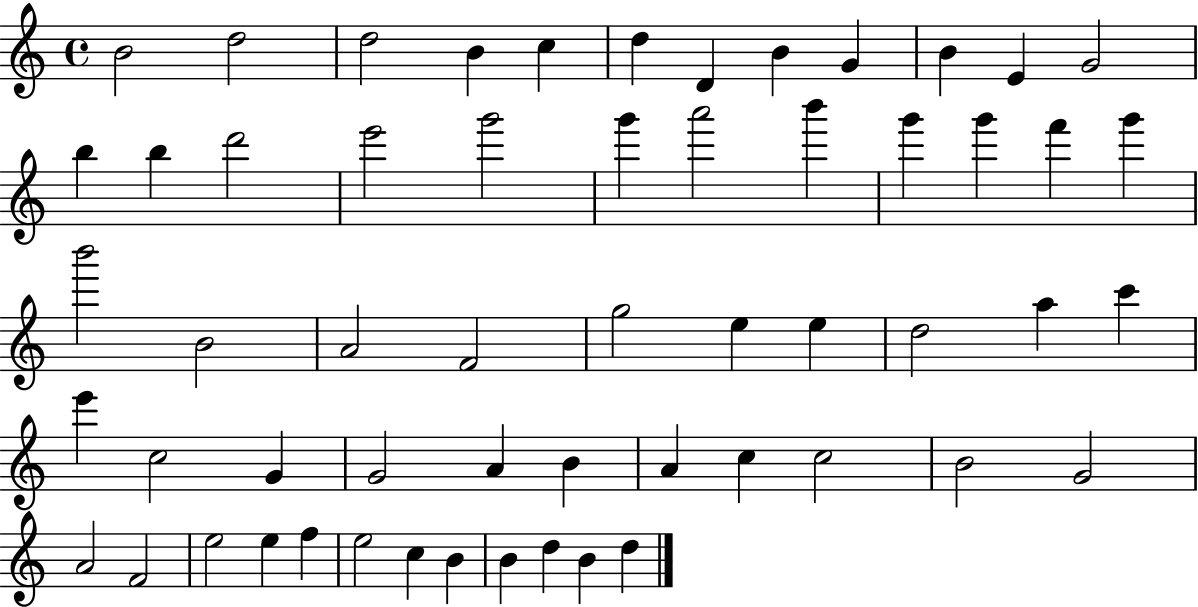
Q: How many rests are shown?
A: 0